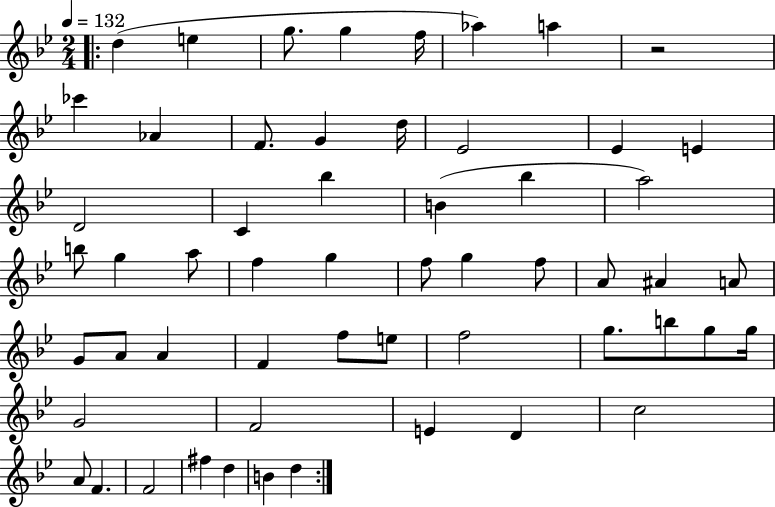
D5/q E5/q G5/e. G5/q F5/s Ab5/q A5/q R/h Cb6/q Ab4/q F4/e. G4/q D5/s Eb4/h Eb4/q E4/q D4/h C4/q Bb5/q B4/q Bb5/q A5/h B5/e G5/q A5/e F5/q G5/q F5/e G5/q F5/e A4/e A#4/q A4/e G4/e A4/e A4/q F4/q F5/e E5/e F5/h G5/e. B5/e G5/e G5/s G4/h F4/h E4/q D4/q C5/h A4/e F4/q. F4/h F#5/q D5/q B4/q D5/q